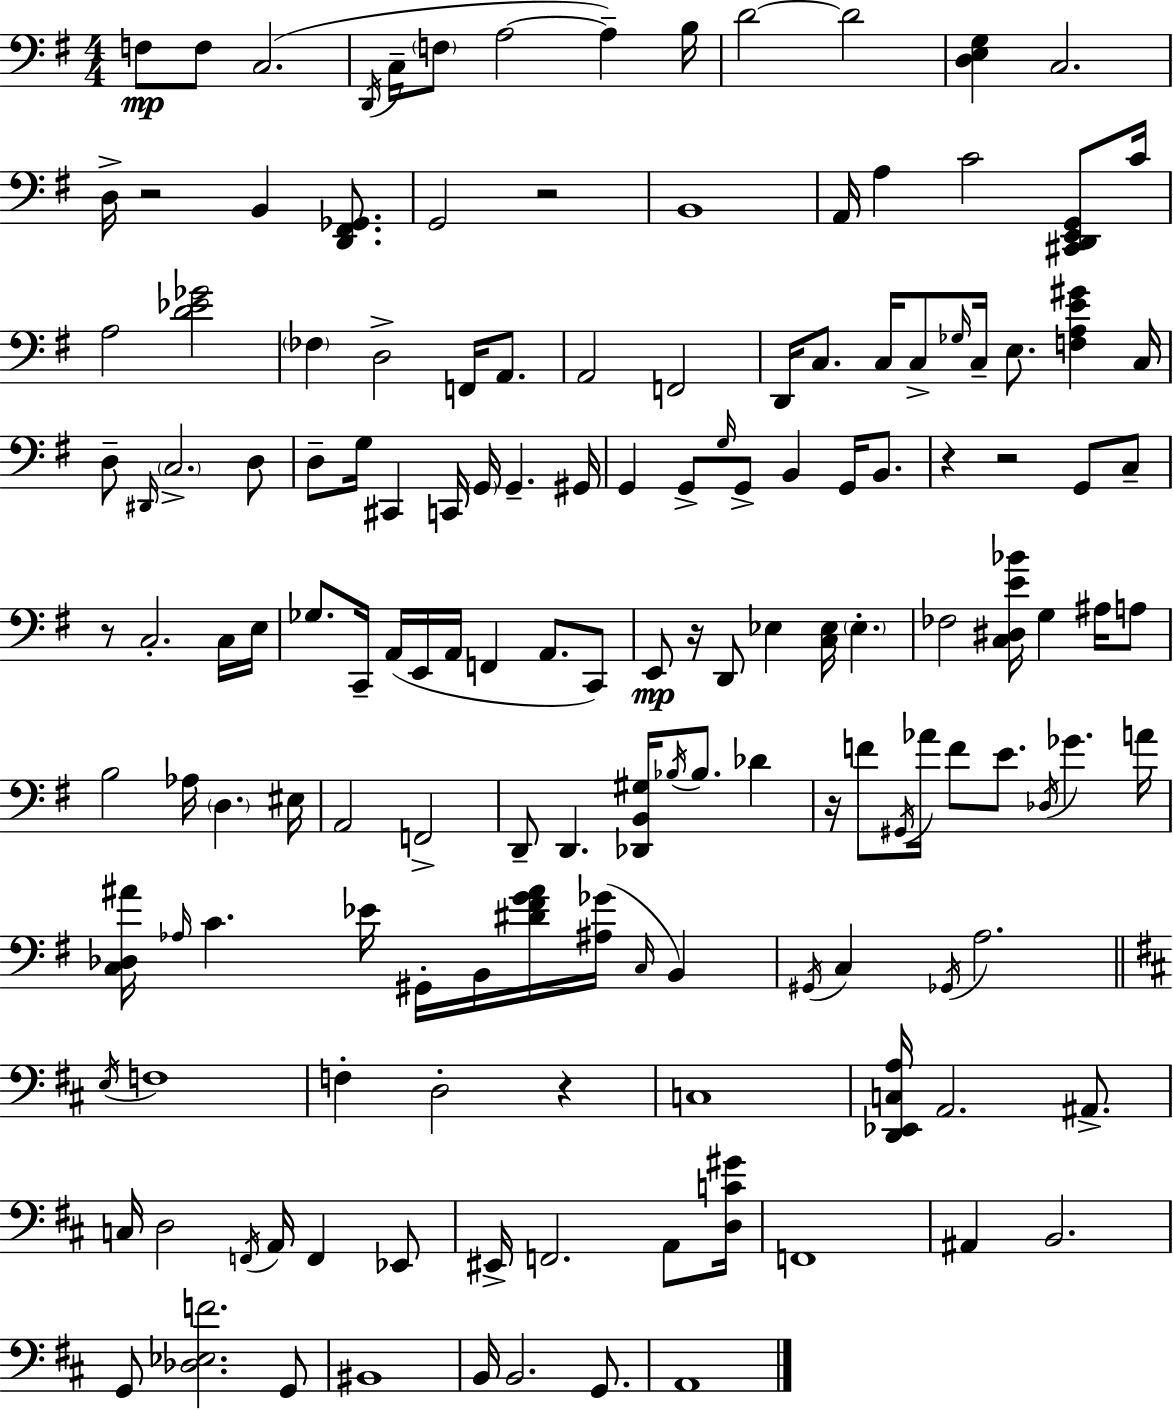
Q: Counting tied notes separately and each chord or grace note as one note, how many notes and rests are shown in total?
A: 152